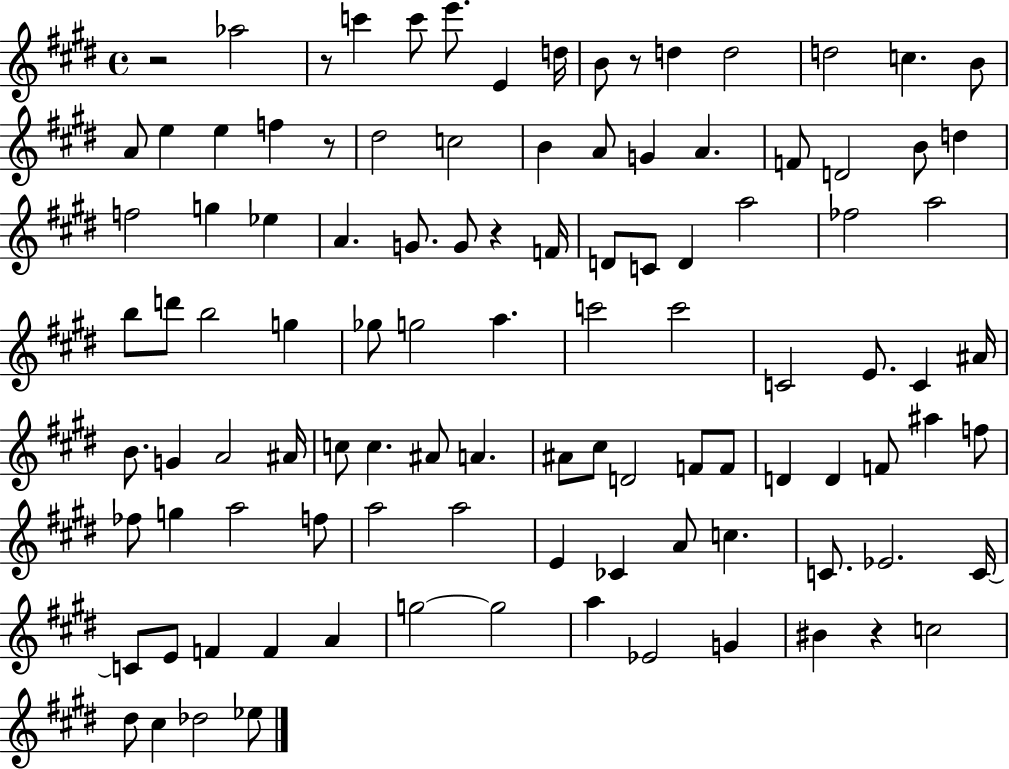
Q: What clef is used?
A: treble